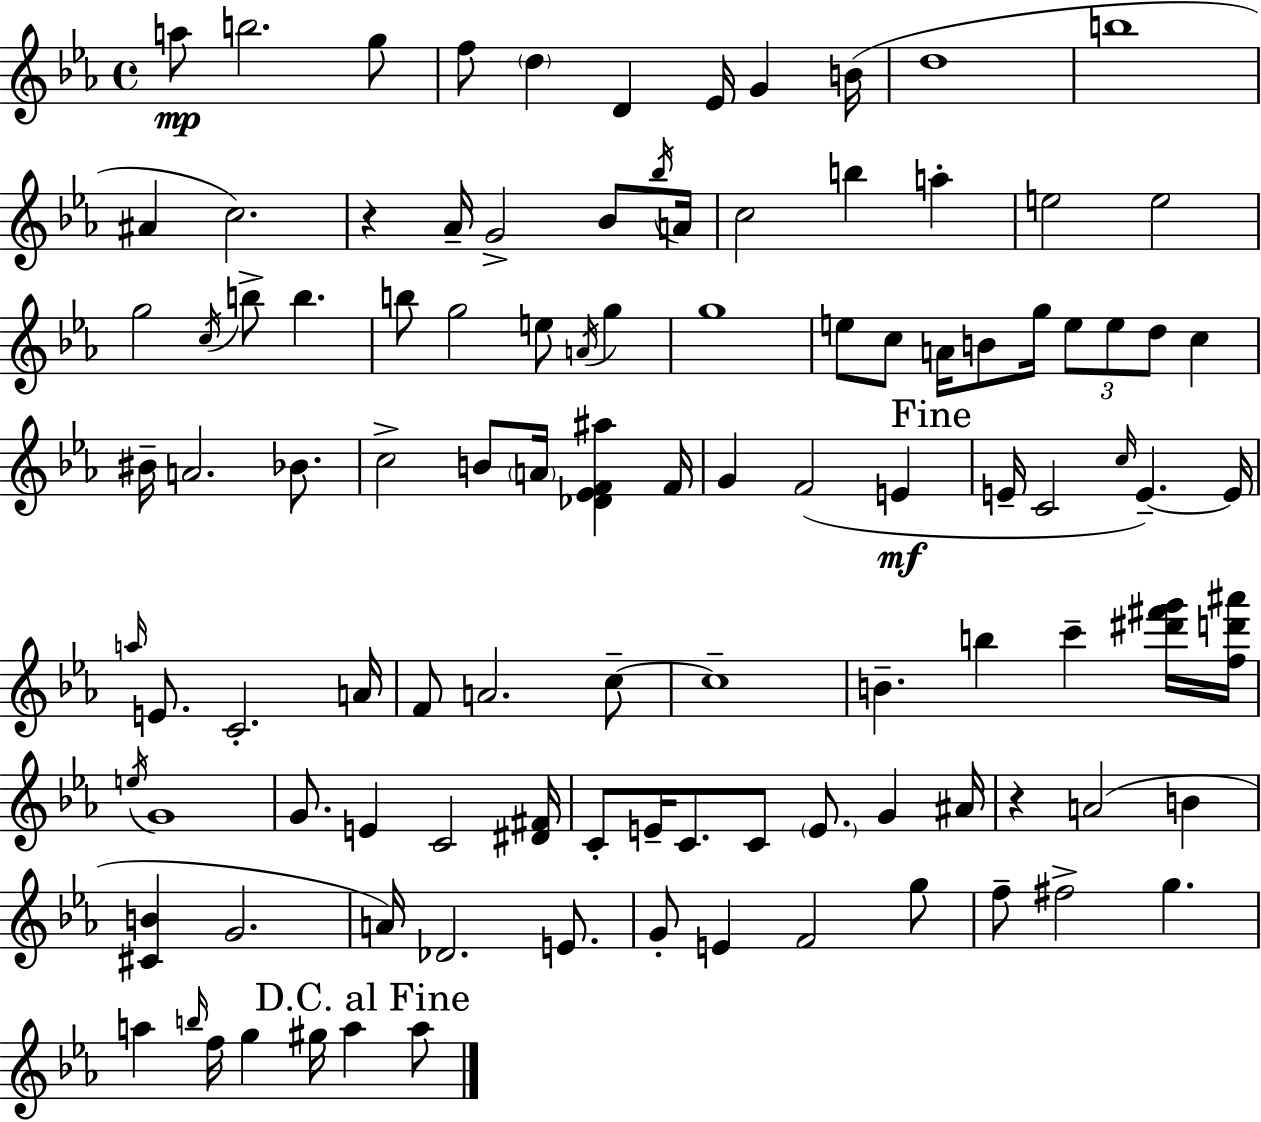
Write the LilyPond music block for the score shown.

{
  \clef treble
  \time 4/4
  \defaultTimeSignature
  \key ees \major
  a''8\mp b''2. g''8 | f''8 \parenthesize d''4 d'4 ees'16 g'4 b'16( | d''1 | b''1 | \break ais'4 c''2.) | r4 aes'16-- g'2-> bes'8 \acciaccatura { bes''16 } a'16 | c''2 b''4 a''4-. | e''2 e''2 | \break g''2 \acciaccatura { c''16 } b''8-> b''4. | b''8 g''2 e''8 \acciaccatura { a'16 } g''4 | g''1 | e''8 c''8 a'16 b'8 g''16 \tuplet 3/2 { e''8 e''8 d''8 } c''4 | \break bis'16-- a'2. bes'8. | c''2-> b'8 \parenthesize a'16 <des' ees' f' ais''>4 f'16 | g'4 f'2( e'4\mf | \once \override Score.RehearsalMark.break-visibility = #begin-of-line-invisible \once \override Score.RehearsalMark.self-alignment-X = #RIGHT \mark "Fine" e'16-- c'2 \grace { c''16 }) e'4.--~ e'16 | \break \grace { a''16 } e'8. c'2.-. a'16 | f'8 a'2. c''8--~ | c''1-- | b'4.-- b''4 c'''4-- <dis''' fis''' g'''>16 <f'' d''' ais'''>16 | \break \acciaccatura { e''16 } g'1 | g'8. e'4 c'2 <dis' fis'>16 | c'8-. e'16-- c'8. c'8 \parenthesize e'8. g'4 ais'16 | r4 a'2( b'4 | \break <cis' b'>4 g'2. | a'16) des'2. e'8. | g'8-. e'4 f'2 g''8 | f''8-- fis''2-> g''4. | \break a''4 \grace { b''16 } f''16 g''4 gis''16 a''4 a''8 | \once \override Score.RehearsalMark.break-visibility = #begin-of-line-invisible \once \override Score.RehearsalMark.self-alignment-X = #RIGHT \mark "D.C. al Fine" \bar "|."
}